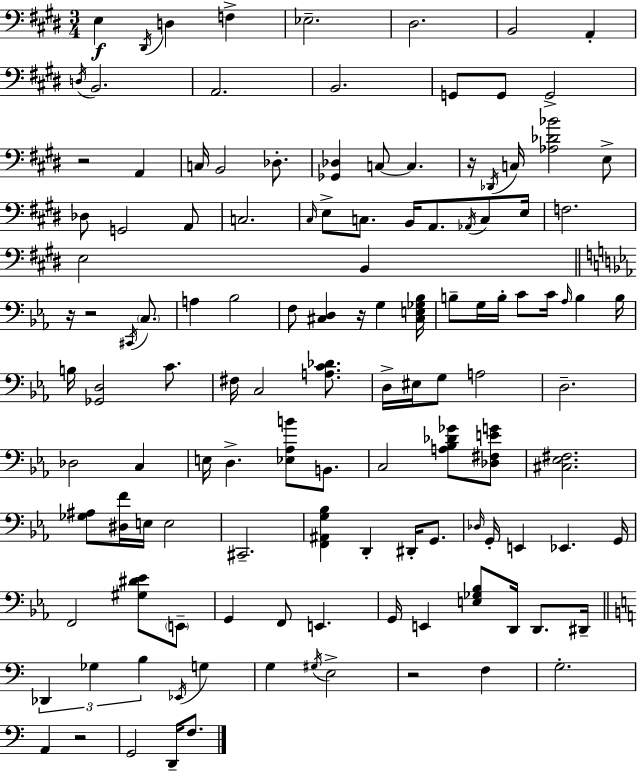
{
  \clef bass
  \numericTimeSignature
  \time 3/4
  \key e \major
  e4\f \acciaccatura { dis,16 } d4 f4-> | ees2.-- | dis2. | b,2 a,4-. | \break \acciaccatura { d16 } b,2. | a,2. | b,2. | g,8 g,8 g,2-> | \break r2 a,4 | c16 b,2 des8.-. | <ges, des>4 c8~ c4. | r16 \acciaccatura { des,16 } c16 <aes des' bes'>2 e8-> | \break des8 g,2 a,8 | c2. | \grace { cis16 } e8-> c8. b,16 a,8. \acciaccatura { aes,16 } c8 e16 | f2. | \break e2 b,4 | \bar "||" \break \key c \minor r16 r2 \acciaccatura { cis,16 } \parenthesize c8. | a4 bes2 | f8 <cis d>4 r16 g4 <cis e ges bes>16 | b8-- g16 b16-. c'8 c'16 \grace { aes16 } b4 b16 | \break b16 <ges, d>2 c'8. | fis16 c2 <a c' des'>8. | d16-> eis16 g8 a2 | d2.-- | \break des2 c4 | e16 d4.-> <ees aes b'>8 b,8. | c2 <a bes des' ges'>8 <des fis e' g'>8 | <cis ees fis>2. | \break <ges ais>8 <dis f'>16 e16 e2 | cis,2.-- | <f, ais, g bes>4 d,4-. dis,16-. g,8. | \grace { des16 } g,16-. e,4 ees,4. g,16 | \break f,2 <gis dis' ees'>8 \parenthesize e,8-- | g,4 f,8 e,4. | g,16 e,4 <e ges bes>8 d,16 d,8. dis,16-- | \bar "||" \break \key a \minor \tuplet 3/2 { des,4 ges4 b4 } \acciaccatura { ees,16 } g4 | g4 \acciaccatura { gis16 } e2-> | r2 f4 | g2.-. | \break a,4 r2 | g,2 d,16-- f8. | \bar "|."
}